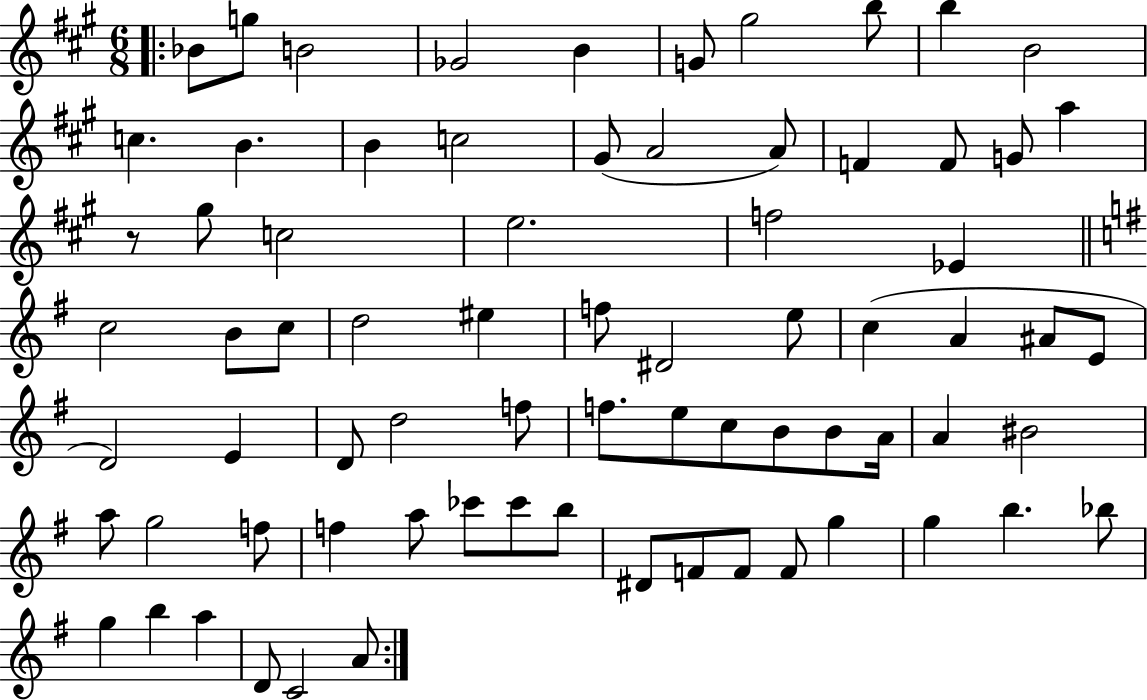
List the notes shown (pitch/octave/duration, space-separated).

Bb4/e G5/e B4/h Gb4/h B4/q G4/e G#5/h B5/e B5/q B4/h C5/q. B4/q. B4/q C5/h G#4/e A4/h A4/e F4/q F4/e G4/e A5/q R/e G#5/e C5/h E5/h. F5/h Eb4/q C5/h B4/e C5/e D5/h E#5/q F5/e D#4/h E5/e C5/q A4/q A#4/e E4/e D4/h E4/q D4/e D5/h F5/e F5/e. E5/e C5/e B4/e B4/e A4/s A4/q B#4/h A5/e G5/h F5/e F5/q A5/e Cb6/e Cb6/e B5/e D#4/e F4/e F4/e F4/e G5/q G5/q B5/q. Bb5/e G5/q B5/q A5/q D4/e C4/h A4/e